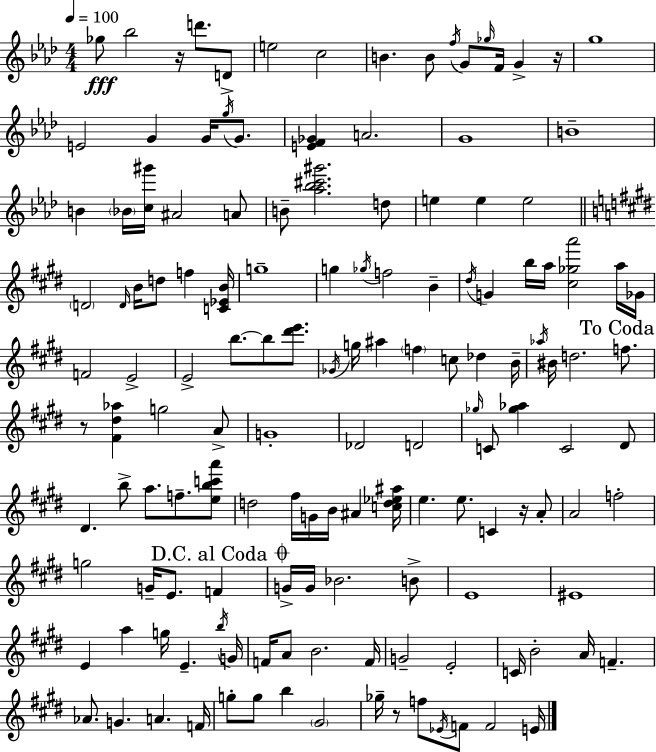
{
  \clef treble
  \numericTimeSignature
  \time 4/4
  \key aes \major
  \tempo 4 = 100
  ges''8\fff bes''2 r16 d'''8. d'8-> | e''2 c''2 | b'4. b'8 \acciaccatura { f''16 } g'8 \grace { ges''16 } f'16 g'4-> r16 | g''1 | \break e'2 g'4 g'16 \acciaccatura { g''16 } g'8. | <e' f' ges'>4 a'2. | g'1 | b'1-- | \break b'4 \parenthesize bes'16 <c'' gis'''>16 ais'2 a'8 | b'8-- <aes'' bes'' cis''' gis'''>2. d''8 | e''4 e''4 e''2 | \bar "||" \break \key e \major \parenthesize d'2 \grace { d'16 } b'16 d''8 f''4 <c' ees' b'>16 | g''1-- | g''4 \acciaccatura { ges''16 } f''2 b'4-- | \acciaccatura { dis''16 } g'4 b''16 a''16 <cis'' ges'' a'''>2 a''16 ges'16 | \break f'2 e'2-> | e'2-> b''8.~ b''8 <dis''' e'''>8. | \acciaccatura { ges'16 } g''16 ais''4 \parenthesize f''4 c''8 des''4 b'16-- | \acciaccatura { aes''16 } bis'16 d''2. f''8. | \break \once \override Score.RehearsalMark.break-visibility = #begin-of-line-invisible \once \override Score.RehearsalMark.self-alignment-X = #RIGHT \mark "To Coda" r8 <fis' dis'' aes''>4 g''2 a'8-> | g'1-. | des'2 d'2 | \grace { ges''16 } c'8 <ges'' aes''>4 c'2 dis'8 | \break dis'4. b''8-> a''8. f''8.-- <e'' b'' c''' a'''>8 | d''2 fis''16 g'16 b'16 ais'4 <c'' d'' ees'' ais''>16 | e''4. e''8. c'4 r16 a'8-. | a'2 f''2-. | \break g''2 g'16-- e'8. f'4 | \once \override Score.RehearsalMark.break-visibility = #begin-of-line-invisible \once \override Score.RehearsalMark.self-alignment-X = #RIGHT \mark "D.C. al Coda" <>^\markup { \musicglyph "scripts.coda" } g'16-> g'16 bes'2. b'8-> | e'1 | eis'1 | \break e'4 a''4 g''16 e'4.-- \acciaccatura { b''16 } g'16 | f'16 a'8 b'2. f'16 | g'2-- e'2-. | c'16 b'2-. a'16 f'4.-- | \break aes'8. g'4. a'4. f'16 | g''8-. g''8 b''4 \parenthesize gis'2 | ges''16-- r8 f''8 \acciaccatura { ees'16 } f'8 f'2 e'16 | \bar "|."
}